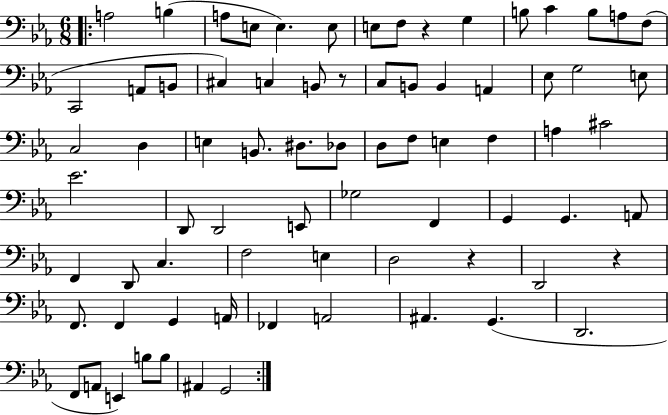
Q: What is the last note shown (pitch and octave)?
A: G2